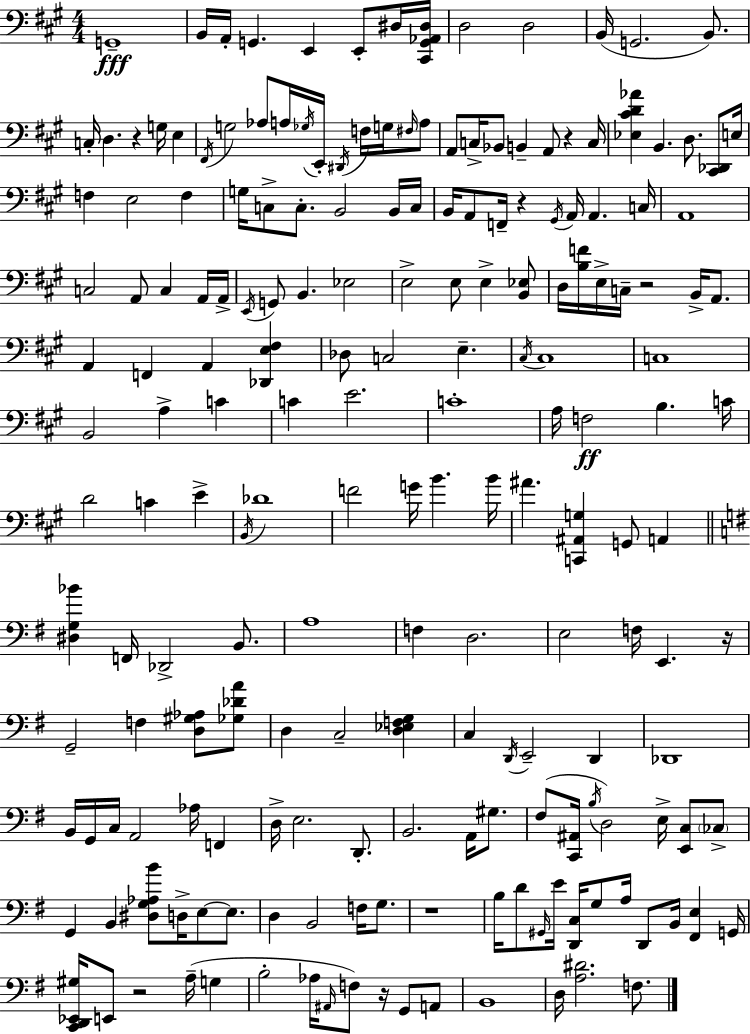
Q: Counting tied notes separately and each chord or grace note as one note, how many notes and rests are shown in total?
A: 192